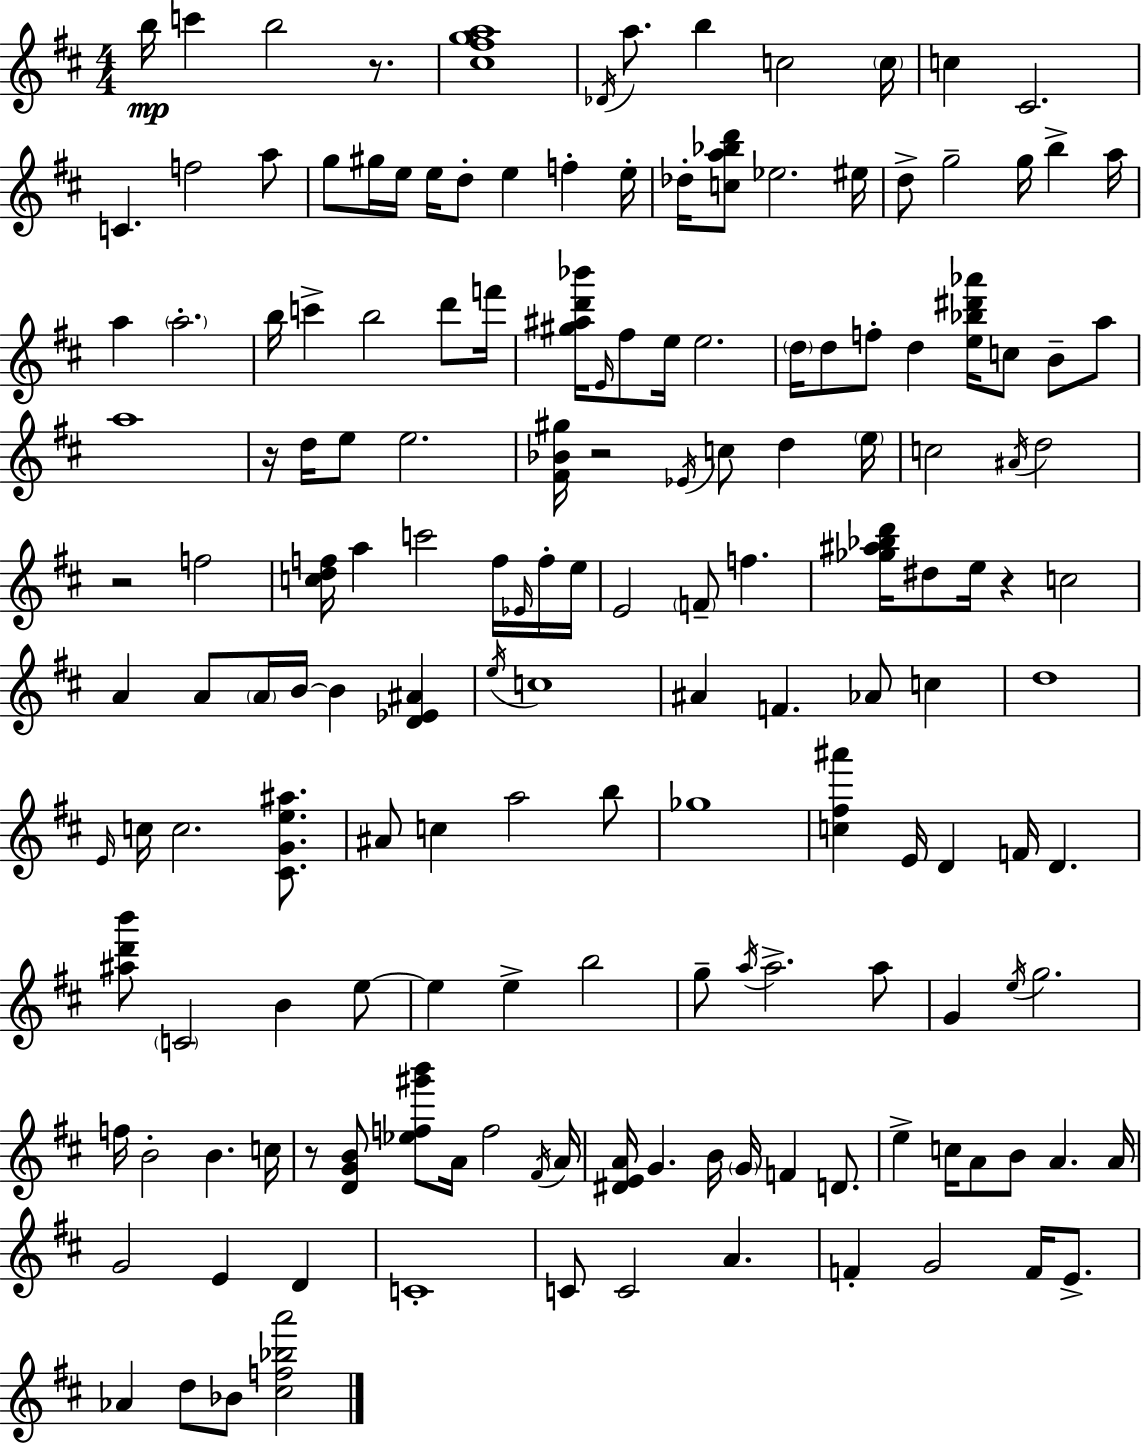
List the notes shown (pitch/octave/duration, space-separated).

B5/s C6/q B5/h R/e. [C#5,F#5,G5,A5]/w {Db4/s} A5/e. B5/q C5/h C5/s C5/q C#4/h. C4/q. F5/h A5/e G5/e G#5/s E5/s E5/s D5/e E5/q F5/q E5/s Db5/s [C5,A5,Bb5,D6]/e Eb5/h. E#5/s D5/e G5/h G5/s B5/q A5/s A5/q A5/h. B5/s C6/q B5/h D6/e F6/s [G#5,A#5,D6,Bb6]/s {E4/s} F#5/e E5/s E5/h. D5/s D5/e F5/e D5/q [E5,Bb5,D#6,Ab6]/s C5/e B4/e A5/e A5/w R/s D5/s E5/e E5/h. [F#4,Bb4,G#5]/s R/h {Eb4/s} C5/e D5/q E5/s C5/h {A#4/s} D5/h R/h F5/h [C5,D5,F5]/s A5/q C6/h F5/s {Eb4/s} F5/s E5/s E4/h F4/e F5/q. [Gb5,A#5,Bb5,D6]/s D#5/e E5/s R/q C5/h A4/q A4/e A4/s B4/s B4/q [D4,Eb4,A#4]/q {E5/s} C5/w A#4/q F4/q. Ab4/e C5/q D5/w {E4/s} C5/s C5/h. [C#4,G4,E5,A#5]/e. A#4/e C5/q A5/h B5/e Gb5/w [C5,F#5,A#6]/q E4/s D4/q F4/s D4/q. [A#5,D6,B6]/e C4/h B4/q E5/e E5/q E5/q B5/h G5/e {A5/s} A5/h. A5/e G4/q {E5/s} G5/h. F5/s B4/h B4/q. C5/s R/e [D4,G4,B4]/e [Eb5,F5,G#6,B6]/e A4/s F5/h {F#4/s} A4/s [D#4,E4,A4]/s G4/q. B4/s G4/s F4/q D4/e. E5/q C5/s A4/e B4/e A4/q. A4/s G4/h E4/q D4/q C4/w C4/e C4/h A4/q. F4/q G4/h F4/s E4/e. Ab4/q D5/e Bb4/e [C#5,F5,Bb5,A6]/h